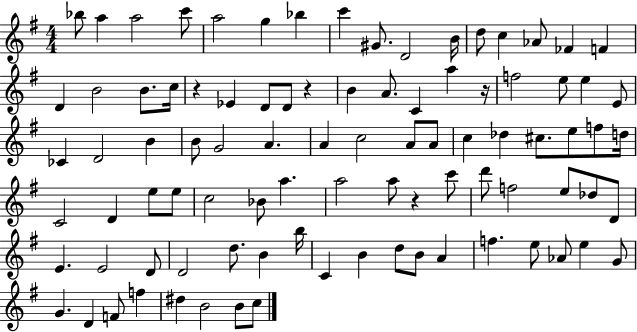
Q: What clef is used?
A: treble